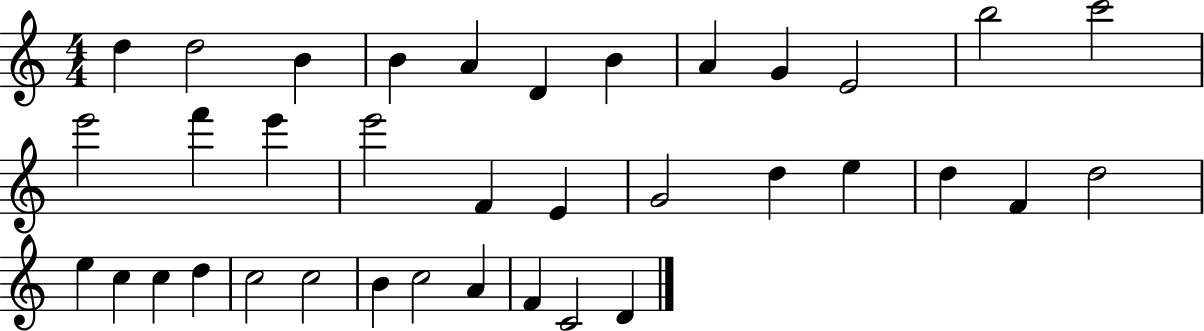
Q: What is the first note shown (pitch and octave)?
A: D5